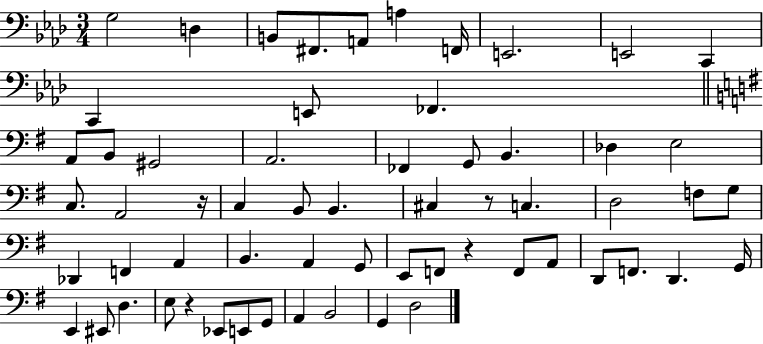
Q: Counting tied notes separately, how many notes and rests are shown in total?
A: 61